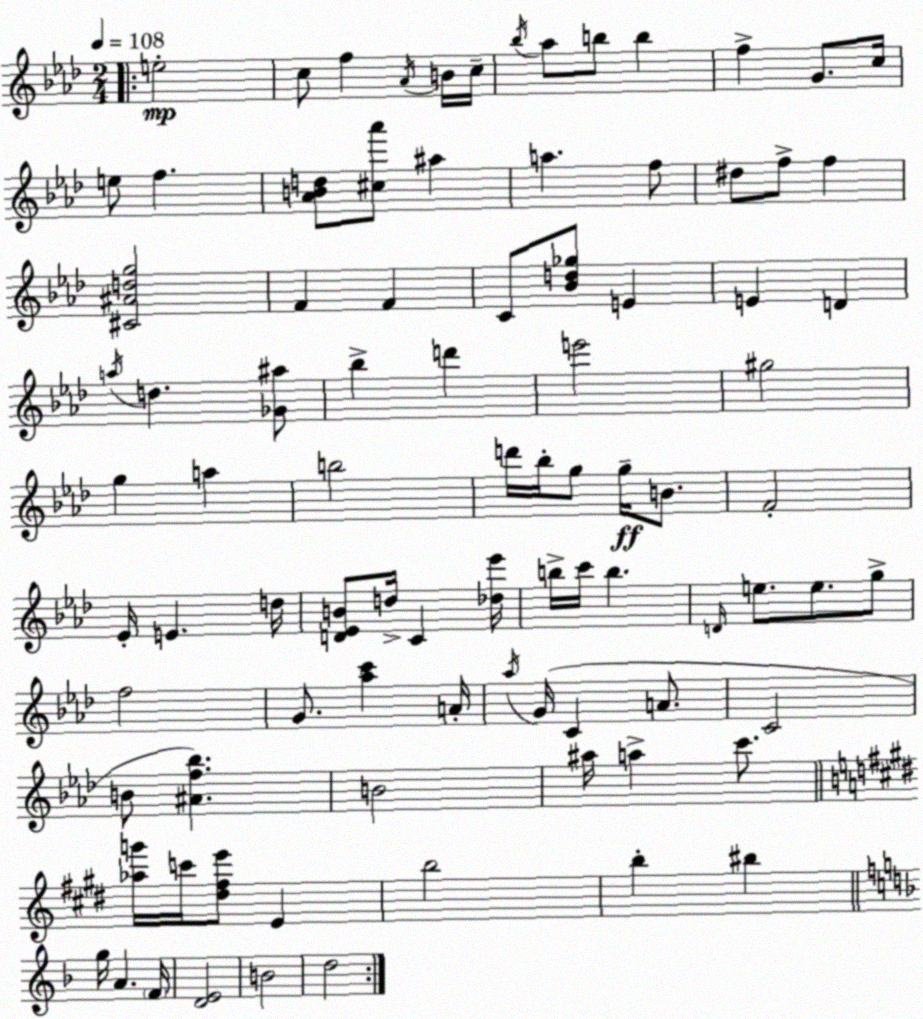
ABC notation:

X:1
T:
M:2/4
L:1/8
Q:1/4=108
K:Ab
|: !mp!.=e4 | c f2 {/A/2} =B/2 !tenuto!c/2 | {/b/2} a =b =b2 | !accent!f2 G3/2 c/2 |
=e f3 | [A=B=d] [^ca'] ^a2 | =a3 f | ^d !accent!f f2 |
[^C^A=dg]4 | F2 F2 | C [B=d_g] =E2 | =E2 =D2 |
{/=a/2} =d3 [_G^a] | !accent!b2 =d'2 | =e'4 | ^g4 |
g2 =a2 | =b4 | =d'/2 .b/2 g !ff!!tenuto!g/2 =B3/2 | .F4 |
.E/2 =E3 =d/2 | [=DE=B] !accent!=d/2 C2 [_de']/2 | !accent!=b/2 c'/2 =b3 | {=D/2} =e3/2 =e3/2 !accent!g |
f4 | G3/2 [ac']2 .=A/2 | {/a/2} (G/2 C2 =A3/2 | C4 |
=B [^Af_b]3) | =B4 | ^a/2 !accent!=a2 c'3/2 ||
K:E
[_a=g']/2 =c'/2 [dfe'] E2 | b4 | .b2 ^b2 ||
K:Dm
g/2 A3 F/2 | [DE]4 | =B4 | d4 :|